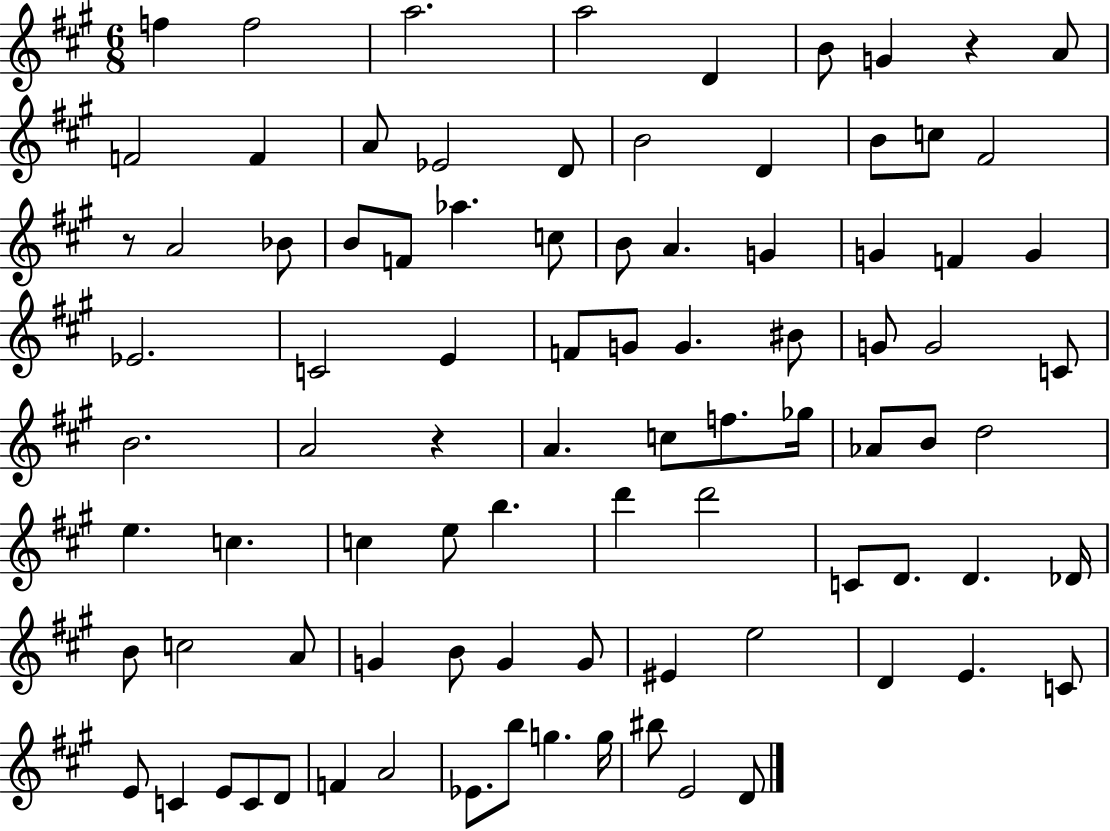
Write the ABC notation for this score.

X:1
T:
M:6/8
L:1/8
K:A
=f2 =f4 | a6 | a4 D2 | B =G2 z2 A |
=F4 =F2 | A _E4 D | B4 D2 | B =c F4 |
z A4 _B | B =F _a3 =c | B A3 =G2 | =G2 =F2 =G2 |
_E6 | =C4 E2 | =F =G =G3 ^B | =G =G4 =C |
B6 | A4 z2 | A3 =c =f3/2 _g/2 | _A B d4 |
e3 =c3 | =c2 e b3 | d'2 d'4 | =C D3/2 D3 _D/2 |
B =c4 A | =G2 B =G2 =G | ^E2 =e4 | D2 E3 =C |
E =C2 E =C D | =F2 A4 | _E3/2 b =g3 =g/2 | ^b E4 D |]